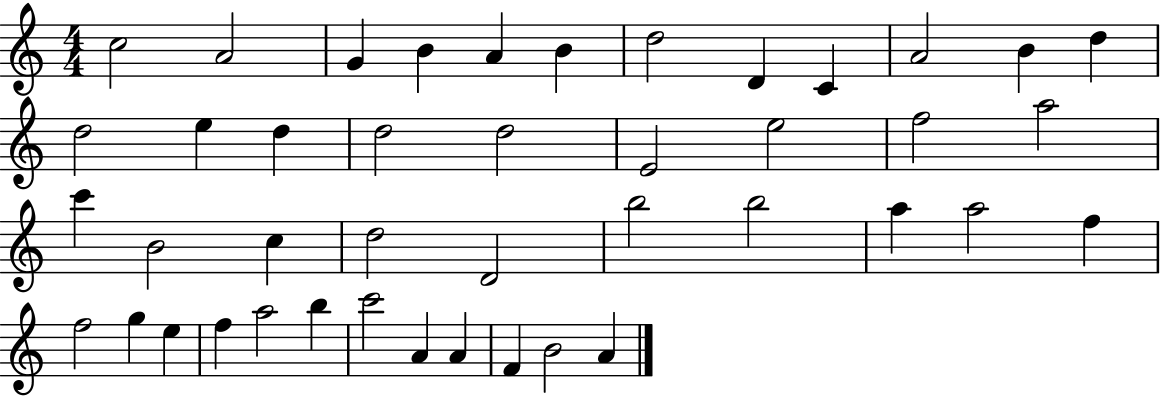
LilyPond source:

{
  \clef treble
  \numericTimeSignature
  \time 4/4
  \key c \major
  c''2 a'2 | g'4 b'4 a'4 b'4 | d''2 d'4 c'4 | a'2 b'4 d''4 | \break d''2 e''4 d''4 | d''2 d''2 | e'2 e''2 | f''2 a''2 | \break c'''4 b'2 c''4 | d''2 d'2 | b''2 b''2 | a''4 a''2 f''4 | \break f''2 g''4 e''4 | f''4 a''2 b''4 | c'''2 a'4 a'4 | f'4 b'2 a'4 | \break \bar "|."
}